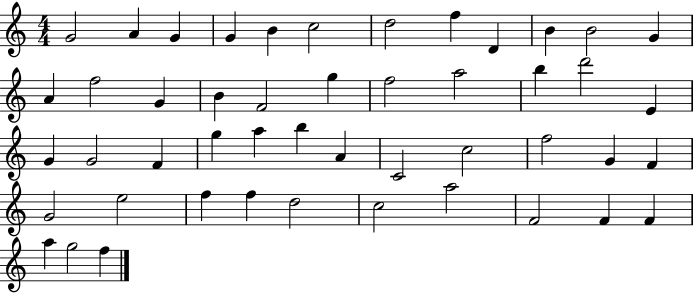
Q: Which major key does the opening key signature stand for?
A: C major